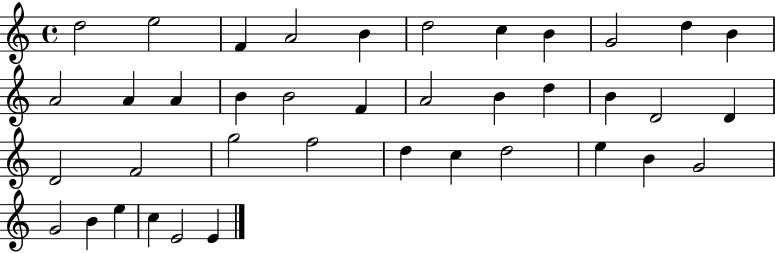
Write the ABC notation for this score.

X:1
T:
M:C
L:1/8
K:C
d4 e4 | F2 A4 B2 | d4 c2 B2 | G4 d2 B2 |
A4 A2 A2 | B2 B4 F2 | A4 B2 d2 | B2 D4 D2 |
D4 F4 | g4 f4 | d2 c2 d4 | e2 B2 G4 |
G4 B2 e2 | c2 E4 E2 |]